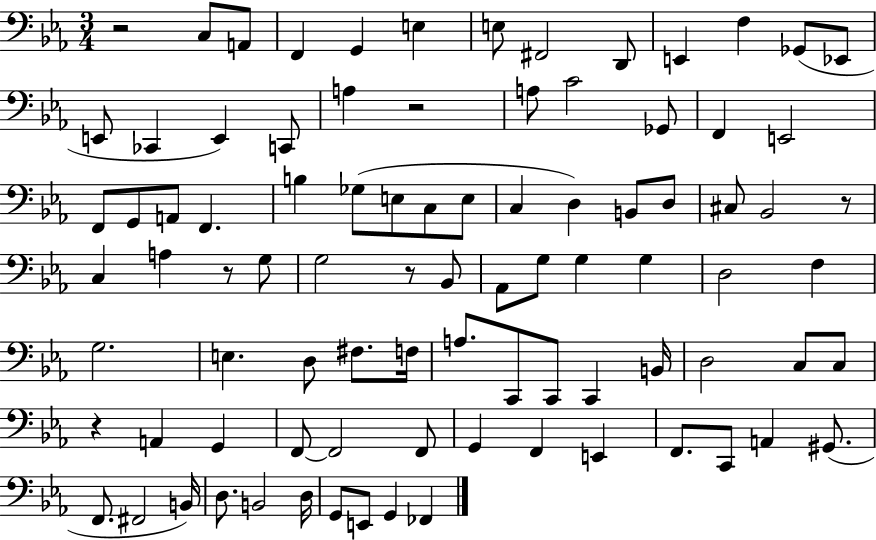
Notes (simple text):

R/h C3/e A2/e F2/q G2/q E3/q E3/e F#2/h D2/e E2/q F3/q Gb2/e Eb2/e E2/e Cb2/q E2/q C2/e A3/q R/h A3/e C4/h Gb2/e F2/q E2/h F2/e G2/e A2/e F2/q. B3/q Gb3/e E3/e C3/e E3/e C3/q D3/q B2/e D3/e C#3/e Bb2/h R/e C3/q A3/q R/e G3/e G3/h R/e Bb2/e Ab2/e G3/e G3/q G3/q D3/h F3/q G3/h. E3/q. D3/e F#3/e. F3/s A3/e. C2/e C2/e C2/q B2/s D3/h C3/e C3/e R/q A2/q G2/q F2/e F2/h F2/e G2/q F2/q E2/q F2/e. C2/e A2/q G#2/e. F2/e. F#2/h B2/s D3/e. B2/h D3/s G2/e E2/e G2/q Fb2/q